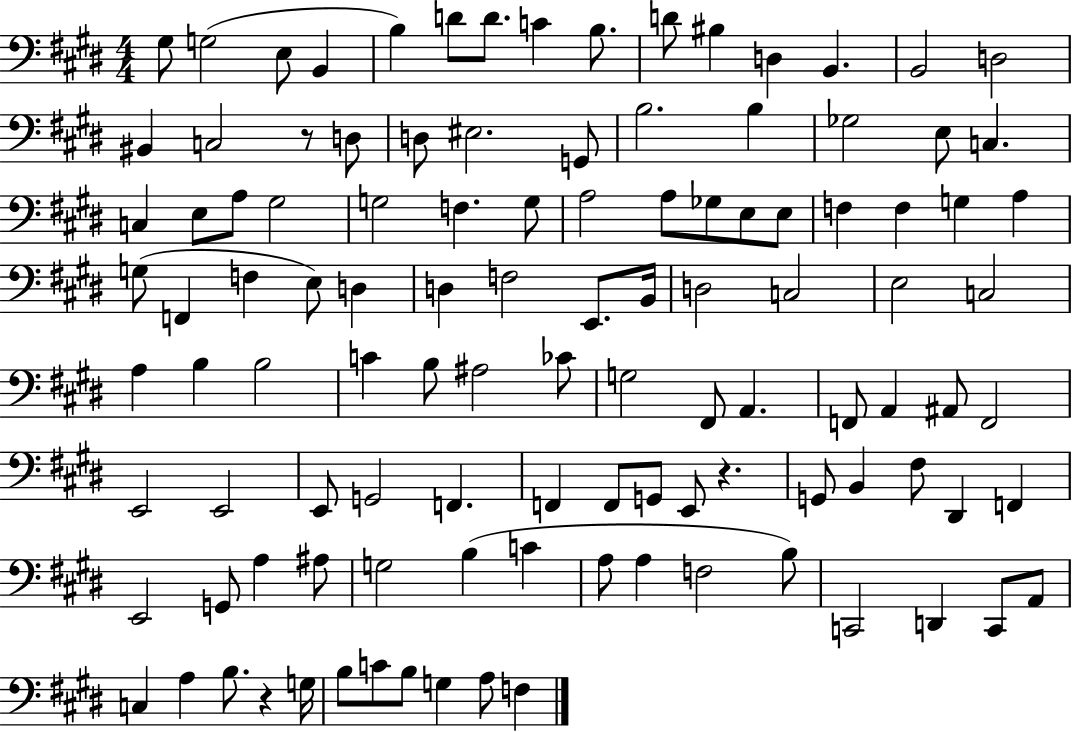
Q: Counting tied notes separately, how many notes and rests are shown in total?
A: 111